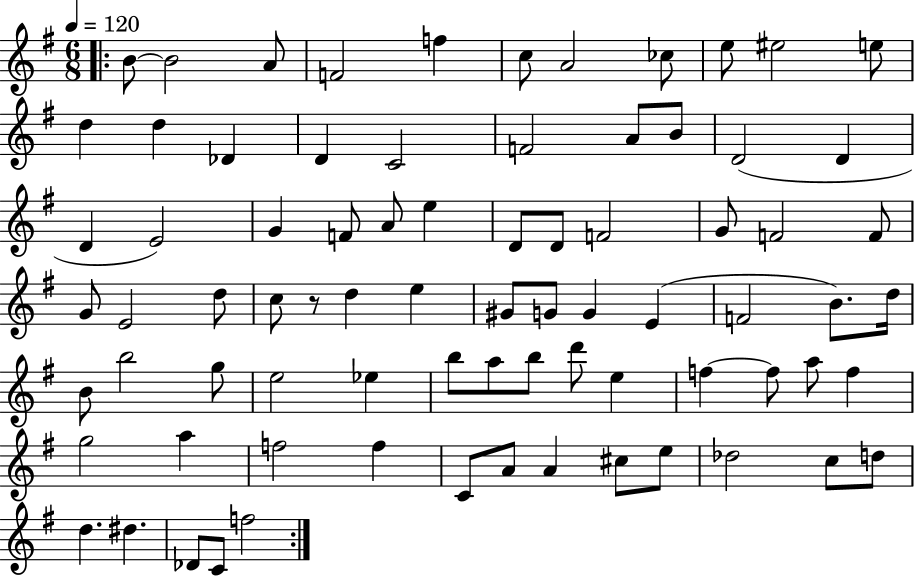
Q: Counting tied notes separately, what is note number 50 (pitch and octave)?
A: E5